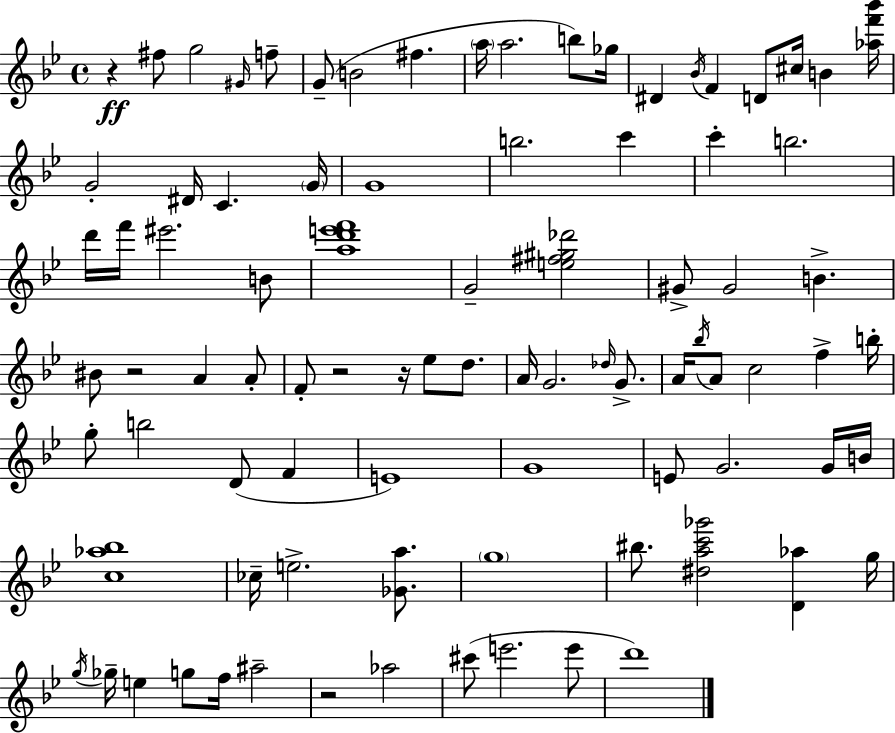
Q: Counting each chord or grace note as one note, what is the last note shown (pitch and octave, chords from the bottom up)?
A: D6